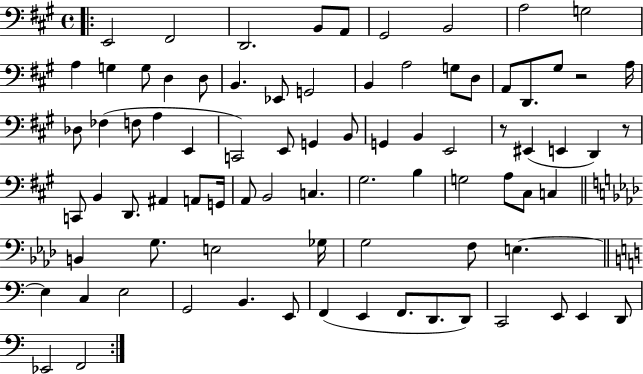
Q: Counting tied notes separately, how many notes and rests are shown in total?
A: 82